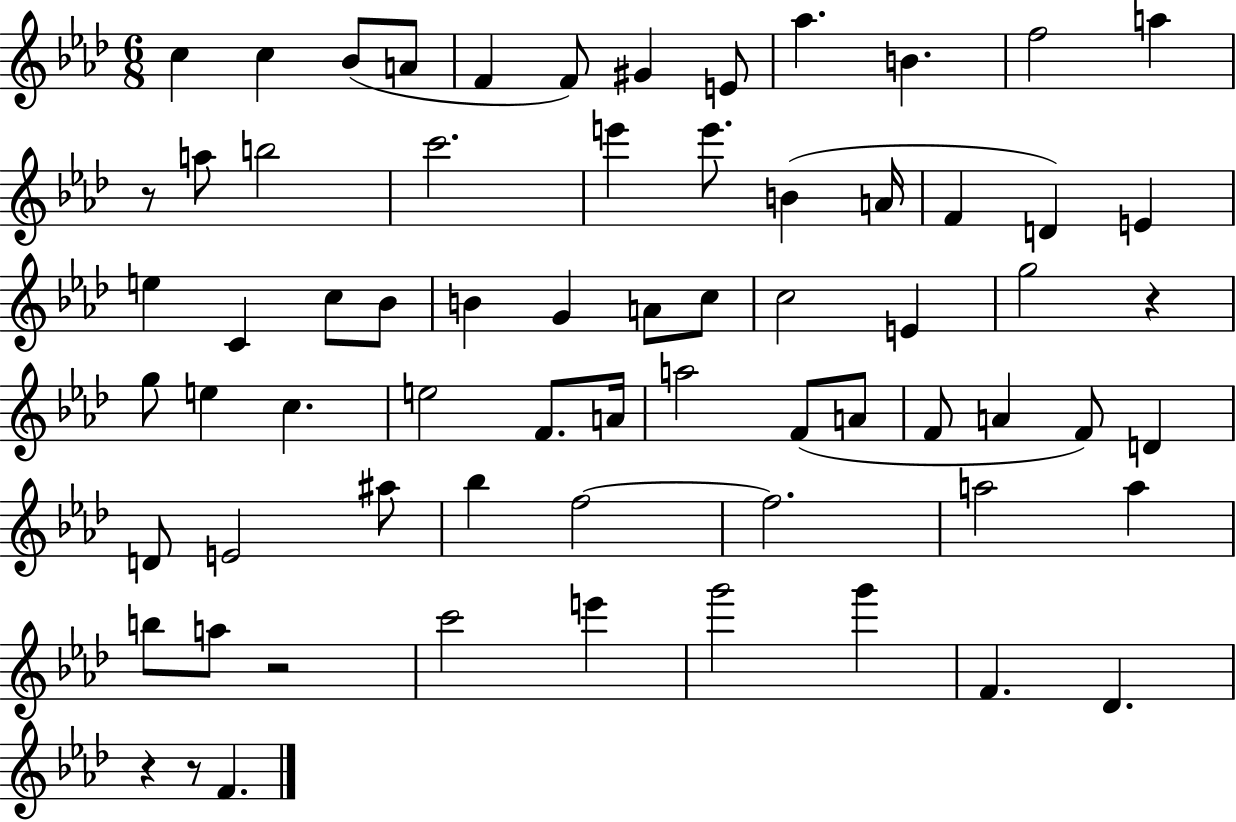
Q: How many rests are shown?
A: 5